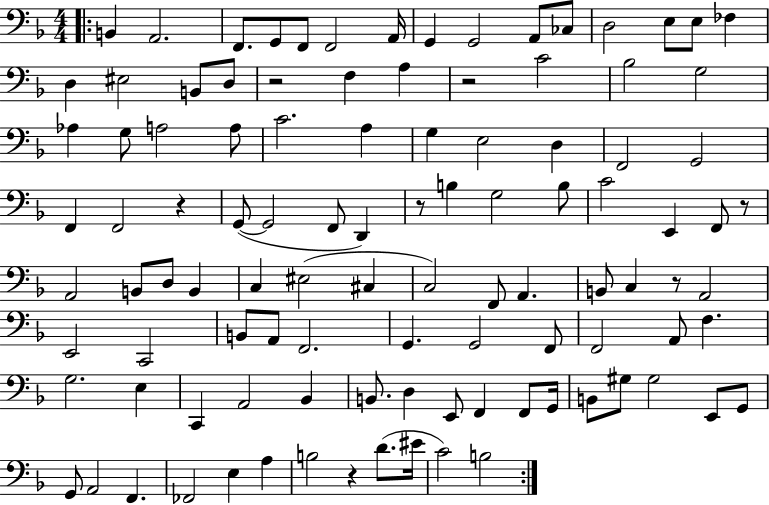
{
  \clef bass
  \numericTimeSignature
  \time 4/4
  \key f \major
  \repeat volta 2 { \bar ".|:" b,4 a,2. | f,8. g,8 f,8 f,2 a,16 | g,4 g,2 a,8 ces8 | d2 e8 e8 fes4 | \break d4 eis2 b,8 d8 | r2 f4 a4 | r2 c'2 | bes2 g2 | \break aes4 g8 a2 a8 | c'2. a4 | g4 e2 d4 | f,2 g,2 | \break f,4 f,2 r4 | g,8~( g,2 f,8 d,4) | r8 b4 g2 b8 | c'2 e,4 f,8 r8 | \break a,2 b,8 d8 b,4 | c4 eis2( cis4 | c2) f,8 a,4. | b,8 c4 r8 a,2 | \break e,2 c,2 | b,8 a,8 f,2. | g,4. g,2 f,8 | f,2 a,8 f4. | \break g2. e4 | c,4 a,2 bes,4 | b,8. d4 e,8 f,4 f,8 g,16 | b,8 gis8 gis2 e,8 g,8 | \break g,8 a,2 f,4. | fes,2 e4 a4 | b2 r4 d'8.( eis'16 | c'2) b2 | \break }
}